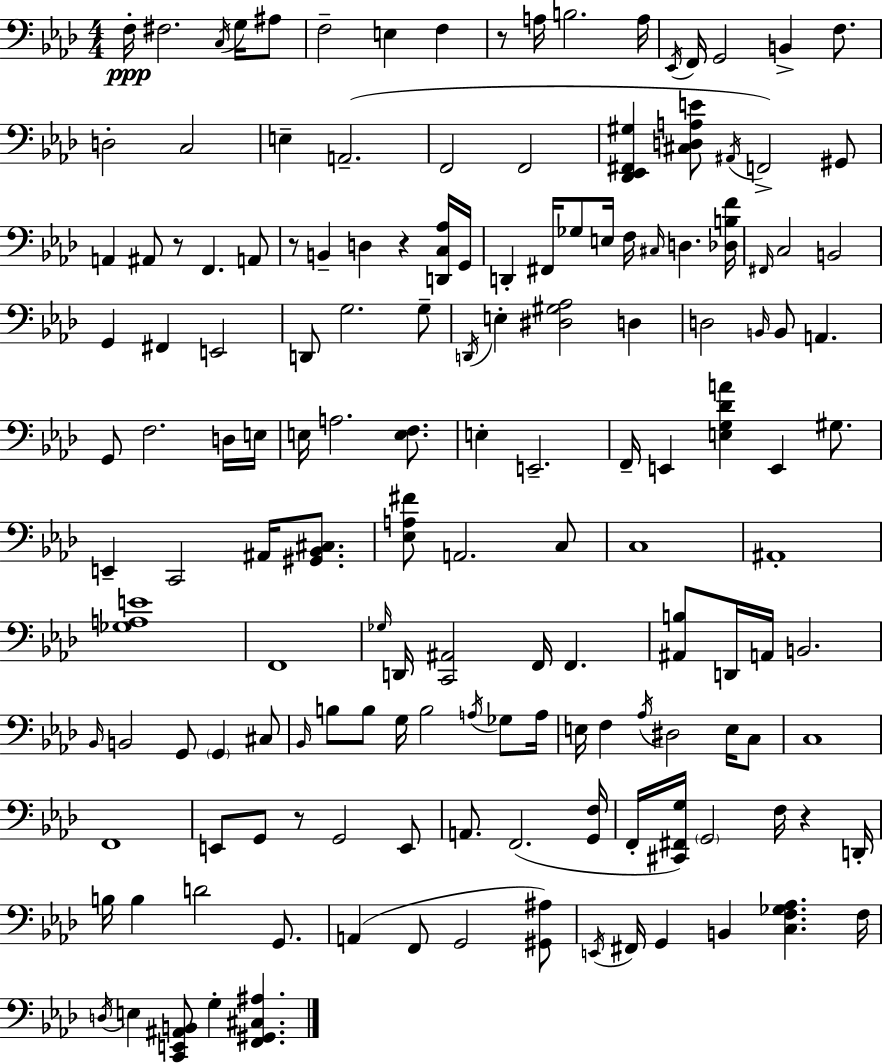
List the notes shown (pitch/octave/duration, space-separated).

F3/s F#3/h. {C3/s} G3/s A#3/e F3/h E3/q F3/q R/e A3/s B3/h. A3/s {Eb2/s} F2/s G2/h B2/q F3/e. D3/h C3/h E3/q A2/h. F2/h F2/h [Db2,Eb2,F#2,G#3]/q [C#3,D3,A3,E4]/e {A#2/s} F2/h G#2/e A2/q A#2/e R/e F2/q. A2/e R/e B2/q D3/q R/q [D2,C3,Ab3]/s G2/s D2/q F#2/s Gb3/e E3/s F3/s {C#3/s} D3/q. [Db3,B3,F4]/s {F#2/s} C3/h B2/h G2/q F#2/q E2/h D2/e G3/h. G3/e {D2/s} E3/q [D#3,G#3,Ab3]/h D3/q D3/h {B2/s} B2/e A2/q. G2/e F3/h. D3/s E3/s E3/s A3/h. [E3,F3]/e. E3/q E2/h. F2/s E2/q [E3,G3,Db4,A4]/q E2/q G#3/e. E2/q C2/h A#2/s [G#2,Bb2,C#3]/e. [Eb3,A3,F#4]/e A2/h. C3/e C3/w A#2/w [Gb3,A3,E4]/w F2/w {Gb3/s} D2/s [C2,A#2]/h F2/s F2/q. [A#2,B3]/e D2/s A2/s B2/h. {Bb2/s} B2/h G2/e G2/q C#3/e {Bb2/s} B3/e B3/e G3/s B3/h {A3/s} Gb3/e A3/s E3/s F3/q {Ab3/s} D#3/h E3/s C3/e C3/w F2/w E2/e G2/e R/e G2/h E2/e A2/e. F2/h. [G2,F3]/s F2/s [C#2,F#2,G3]/s G2/h F3/s R/q D2/s B3/s B3/q D4/h G2/e. A2/q F2/e G2/h [G#2,A#3]/e {E2/s} F#2/s G2/q B2/q [C3,F3,Gb3,Ab3]/q. F3/s {D3/s} E3/q [C2,E2,A#2,B2]/e G3/q [F2,G#2,C#3,A#3]/q.